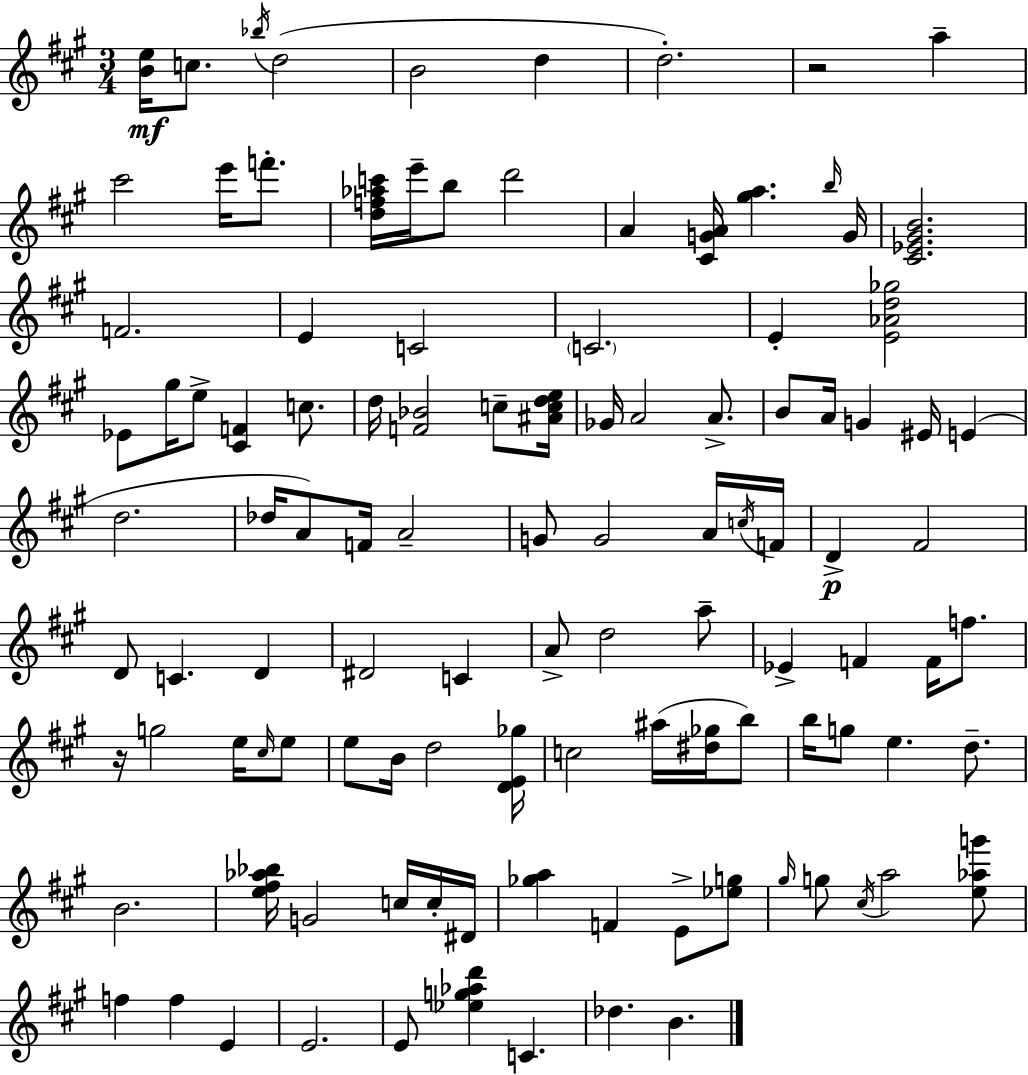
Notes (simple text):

[B4,E5]/s C5/e. {Bb5/s} D5/h B4/h D5/q D5/h. R/h A5/q C#6/h E6/s F6/e. [D5,F5,Ab5,C6]/s E6/s B5/e D6/h A4/q [C#4,G4,A4]/s [G#5,A5]/q. {B5/s} G4/s [C#4,Eb4,G#4,B4]/h. F4/h. E4/q C4/h C4/h. E4/q [E4,Ab4,D5,Gb5]/h Eb4/e G#5/s E5/e [C#4,F4]/q C5/e. D5/s [F4,Bb4]/h C5/e [A#4,C5,D5,E5]/s Gb4/s A4/h A4/e. B4/e A4/s G4/q E#4/s E4/q D5/h. Db5/s A4/e F4/s A4/h G4/e G4/h A4/s {C5/s} F4/s D4/q F#4/h D4/e C4/q. D4/q D#4/h C4/q A4/e D5/h A5/e Eb4/q F4/q F4/s F5/e. R/s G5/h E5/s {C#5/s} E5/e E5/e B4/s D5/h [D4,E4,Gb5]/s C5/h A#5/s [D#5,Gb5]/s B5/e B5/s G5/e E5/q. D5/e. B4/h. [E5,F#5,Ab5,Bb5]/s G4/h C5/s C5/s D#4/s [Gb5,A5]/q F4/q E4/e [Eb5,G5]/e {G#5/s} G5/e {C#5/s} A5/h [E5,Ab5,G6]/e F5/q F5/q E4/q E4/h. E4/e [Eb5,G5,Ab5,D6]/q C4/q. Db5/q. B4/q.